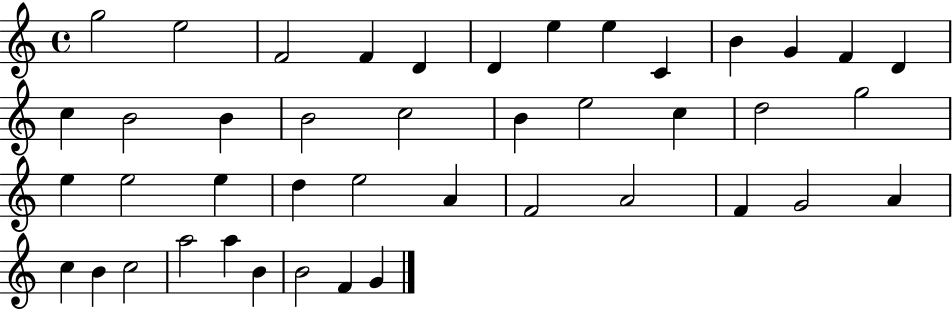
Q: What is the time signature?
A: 4/4